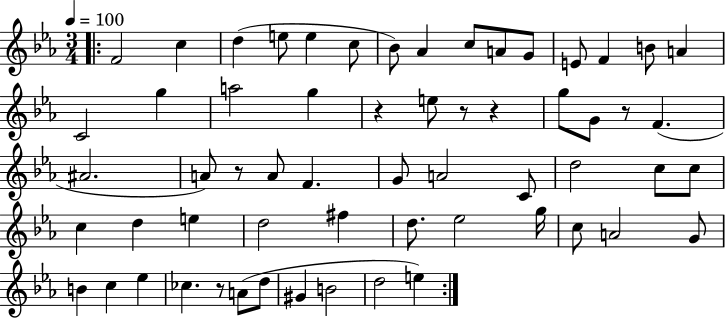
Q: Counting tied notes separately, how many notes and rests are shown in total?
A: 60